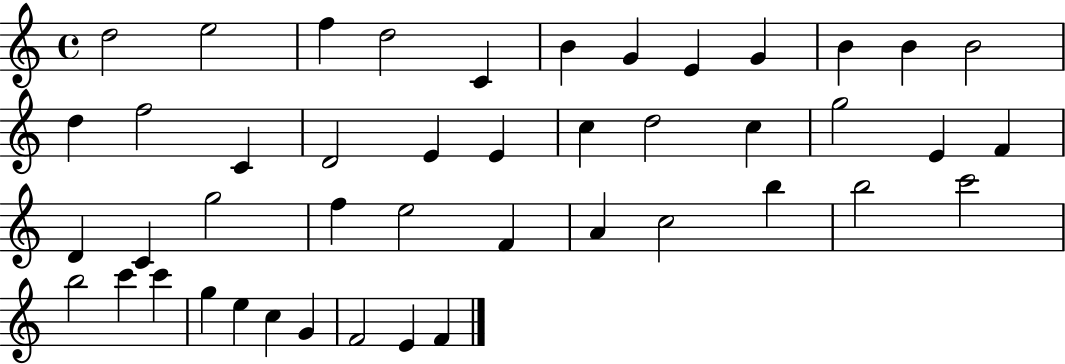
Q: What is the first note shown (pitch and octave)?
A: D5